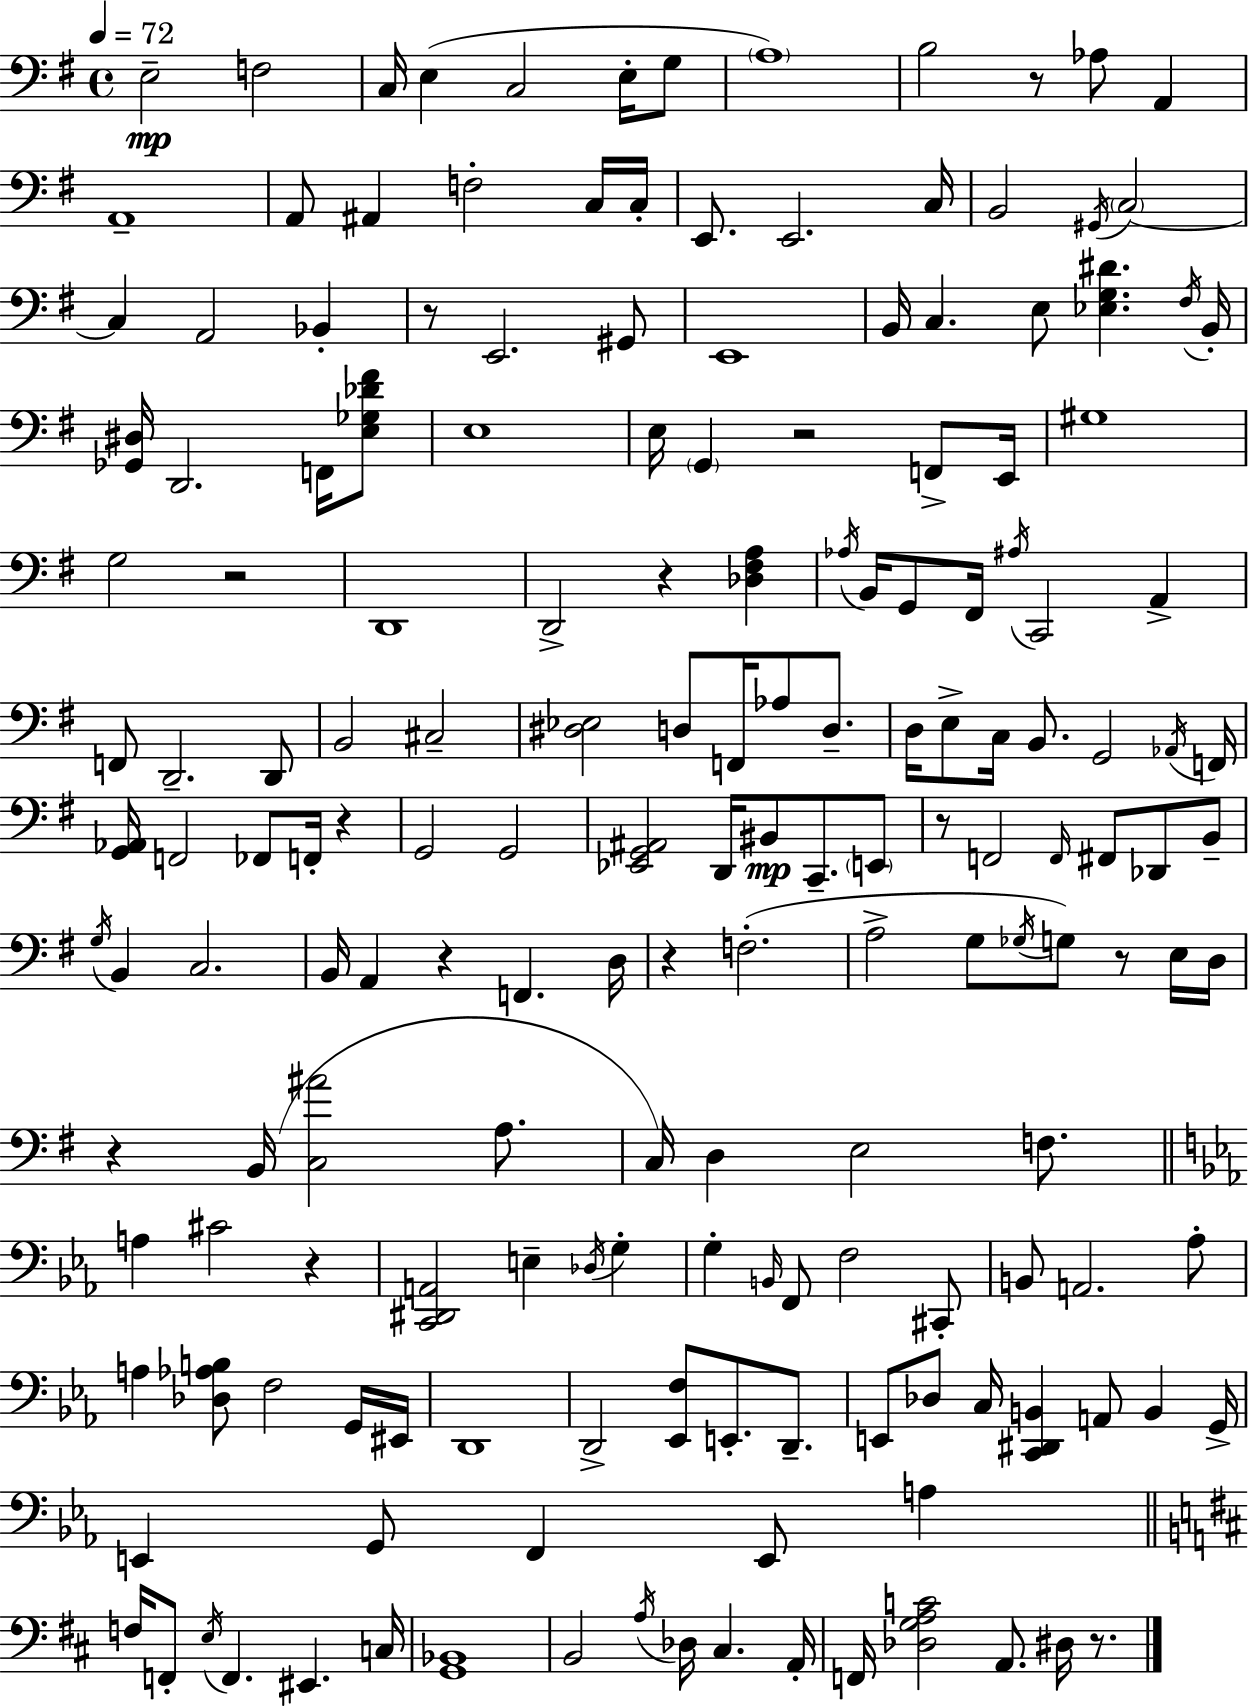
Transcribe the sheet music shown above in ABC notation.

X:1
T:
M:C
L:1/8
Q:1/4=72
K:Em clef=bass
!mp!!tenuto!E,4 =F,4 | C,/2 (E,2 C,4 .E,/2 G, | A,8) | B,4 z _A, =A,,2 |
!tenuto!A,,8 | A,, ^A,,2 .=F,4 C,/2 .C,/2 | E,,3/2 E,,6 C,/2 | B,,4 {/^G,,/2} C,4- |
C,2 A,,4 ._B,,2 | z E,,6 ^G,, | E,,8 | B,,/2 C,3 E, [_E,G,^D]3 {/F,/2} .B,,/2 |
[_G,,^D,]/2 =D,,6 =F,,/2 [E,_G,_D^F] | E,8 | E,/2 G,,2 z4 !accent!=F,, E,,/2 | ^G,8 |
G,4 z4 | D,,8 | !accent!D,,4 z2 [_D,F,A,]2 | {/_A,/2} B,,/2 G,, F,,/2 {/^A,/2} C,,4 !accent!=A,,2 |
=F,, !tenuto!D,,6 D,, | B,,4 !tenuto!^C,4 | [^D,_E,]4 =D, =F,,/2 _A, !tenuto!=D,3/2 | D,/2 !accent!E, C,/2 B,,3/2 G,,4 {/_A,,/2} =F,,/2 |
[G,,_A,,]/2 =F,,4 _F,, .=F,,/2 z2 | G,,4 G,,4 | [_E,,G,,^A,,]4 D,,/2 !mp!^B,, !tenuto!C,,3/2 =E,, | z =F,,4 {=F,,/2} ^F,, _D,, !tenuto!B,, |
{/G,/2} B,,2 C,6 | B,,/2 A,,2 z2 =F,,3 D,/2 | z2 (.=F,6 | !accent!A,4 G, {/_G,/2} =G,) z E,/2 D,/2 |
z2 (B,,/2 [C,^A]4 =A,3/2 | C,/2) D,2 E,4 =F,3/2 ||
K:Eb clef=bass
=A,2 ^C4 z2 | [C,,^D,,=A,,]4 !tenuto!=E,2 {/_D,/2} .G,2 | .G,2 {=B,,/2} F,, F,4 .^C,, | =B,, =A,,6 ._A, |
=A,2 [_D,_A,=B,] F,4 G,,/2 ^E,,/2 | D,,8 | !accent!D,,4 [E,,F,] .=E,,3/2 !tenuto!D,,3/2 | =E,, _D, C,/2 [C,,^D,,=B,,]2 =A,, =B,,2 !accent!G,,/2 |
=E,,2 G,, F,,2 =E,, =A,2 ||
K:D clef=bass
=F,/2 .=F,, {/E,/2} =F,,3 ^E,,3 =C,/2 | [G,,_B,,]8 | B,,4 {/A,/2} _D,/2 C,3 .A,,/2 | =F,,/2 [_D,G,A,=C]4 A,,3/2 ^D,/2 z3/2 |]